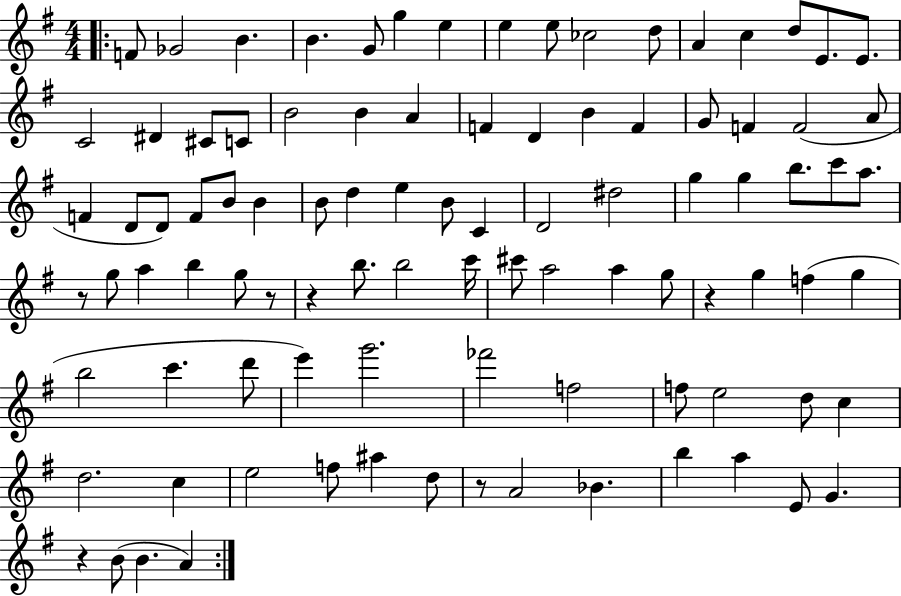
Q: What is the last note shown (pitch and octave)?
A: A4